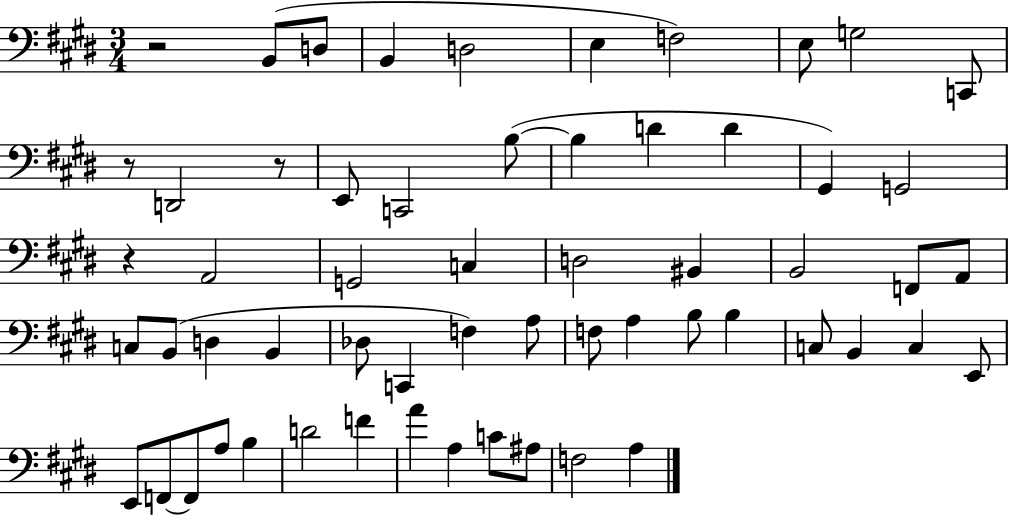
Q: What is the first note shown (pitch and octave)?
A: B2